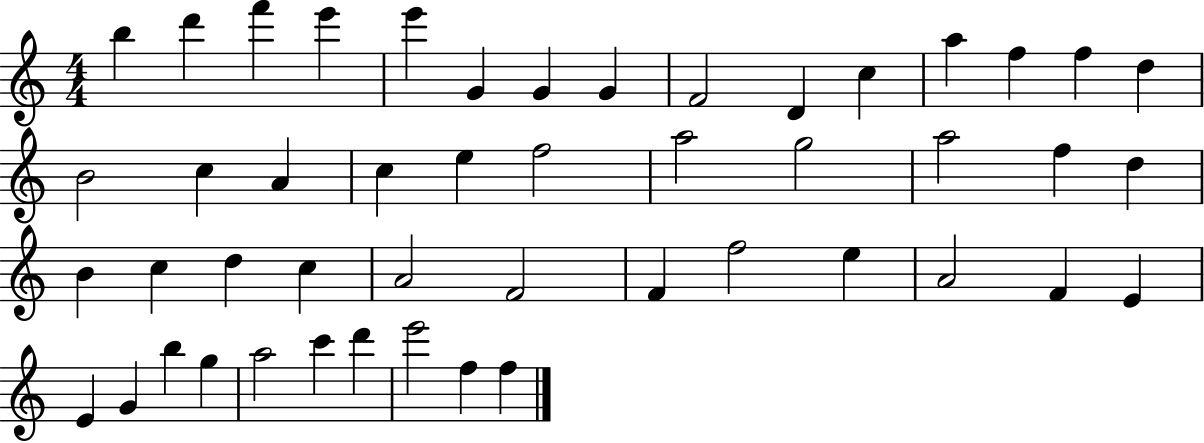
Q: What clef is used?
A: treble